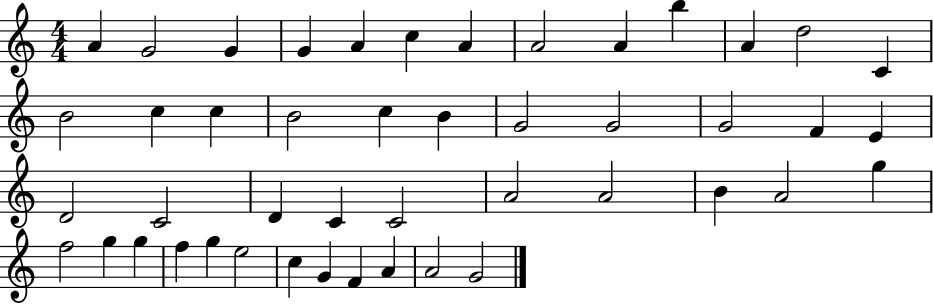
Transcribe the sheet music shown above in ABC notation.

X:1
T:
M:4/4
L:1/8
K:C
A2 G4 G2 | G2 A2 c2 A2 | A4 A2 b2 | A2 d4 C2 |
B4 c2 c2 | B4 c2 B2 | G4 G4 | G4 F2 E2 |
D4 C4 | D2 C2 C4 | A4 A4 | B2 A4 g2 |
f4 g2 g2 | f2 g2 e4 | c2 G2 F2 A2 | A4 G4 |]